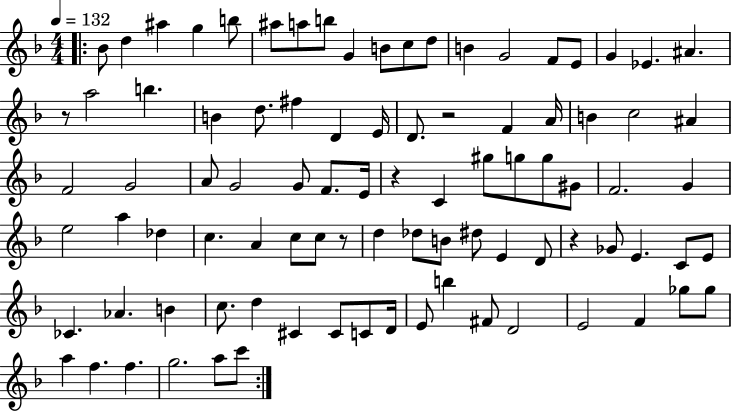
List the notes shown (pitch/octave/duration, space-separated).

Bb4/e D5/q A#5/q G5/q B5/e A#5/e A5/e B5/e G4/q B4/e C5/e D5/e B4/q G4/h F4/e E4/e G4/q Eb4/q. A#4/q. R/e A5/h B5/q. B4/q D5/e. F#5/q D4/q E4/s D4/e. R/h F4/q A4/s B4/q C5/h A#4/q F4/h G4/h A4/e G4/h G4/e F4/e. E4/s R/q C4/q G#5/e G5/e G5/e G#4/e F4/h. G4/q E5/h A5/q Db5/q C5/q. A4/q C5/e C5/e R/e D5/q Db5/e B4/e D#5/e E4/q D4/e R/q Gb4/e E4/q. C4/e E4/e Cb4/q. Ab4/q. B4/q C5/e. D5/q C#4/q C#4/e C4/e D4/s E4/e B5/q F#4/e D4/h E4/h F4/q Gb5/e Gb5/e A5/q F5/q. F5/q. G5/h. A5/e C6/e